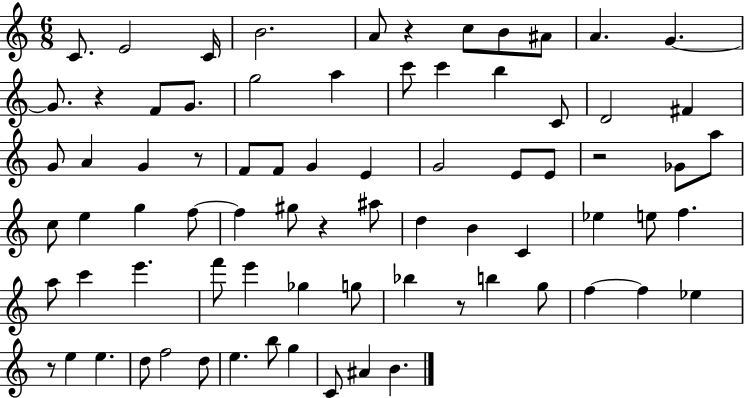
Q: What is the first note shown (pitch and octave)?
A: C4